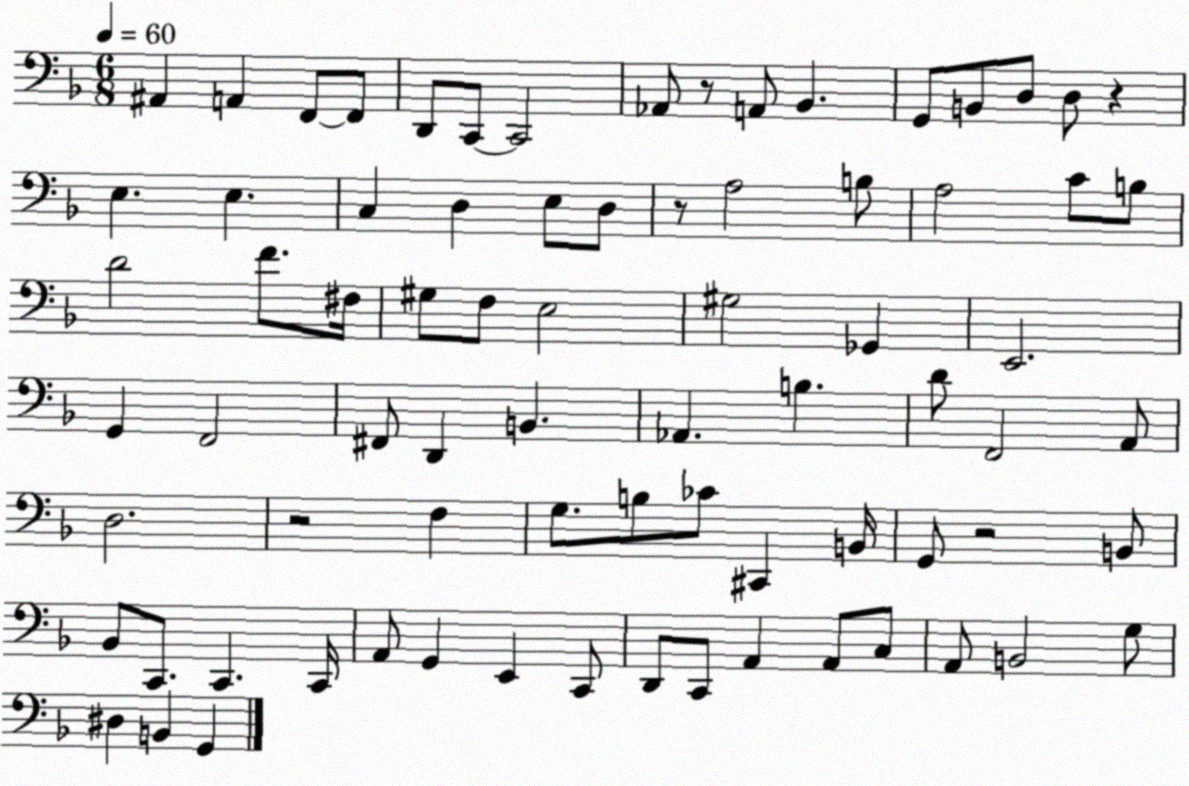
X:1
T:
M:6/8
L:1/8
Q:1/4=60
K:F clef=bass
^A,,2 =A,,2 F,,- F,, | D,, C,,- C,,4 | _A,, z =A,, B,,3 | G,, =B,, D, D, z2 |
E,3 E,3 | C,2 D,2 E, D, | z A,4 =B, | A,4 C =B, |
D4 F3/2 ^F,/2 | ^G, F, E,4 | ^G,4 _G,,2 | E,,6 |
G,,2 F,,4 | ^F,, D,,2 =B,,3 | _A,,3 =B,3 | D F,,4 A,, |
D,6 | z4 F,2 | G,3/2 =B, _C ^C,,2 =B,,/2 | G,, z4 =B,, |
B,, C,,3/2 C,,3 C,,/2 | A,, G,,2 E,,2 C,, | D,, C,, A,,2 A,, C, | A,, =B,,4 G, |
^D,2 =B,,2 G,,2 |]